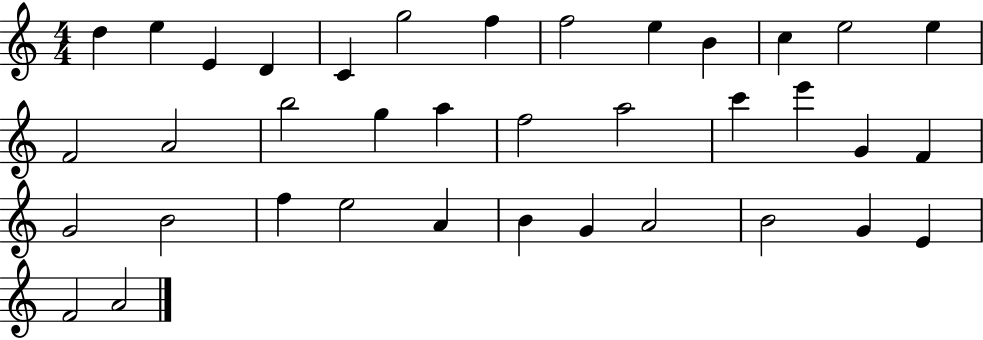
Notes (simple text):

D5/q E5/q E4/q D4/q C4/q G5/h F5/q F5/h E5/q B4/q C5/q E5/h E5/q F4/h A4/h B5/h G5/q A5/q F5/h A5/h C6/q E6/q G4/q F4/q G4/h B4/h F5/q E5/h A4/q B4/q G4/q A4/h B4/h G4/q E4/q F4/h A4/h